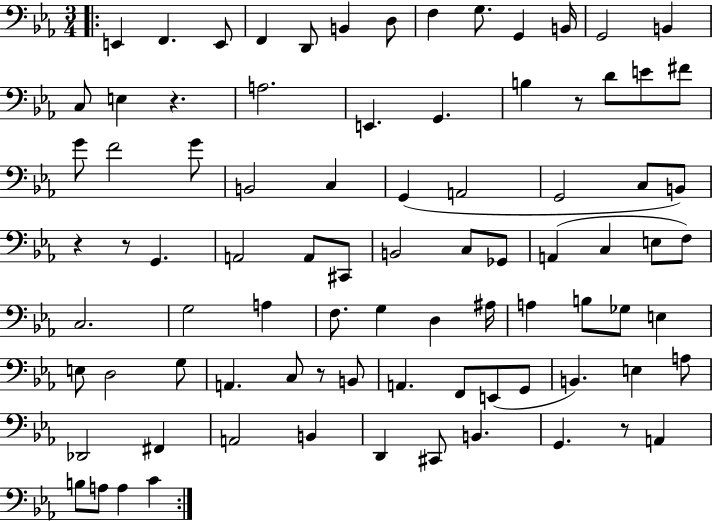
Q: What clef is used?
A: bass